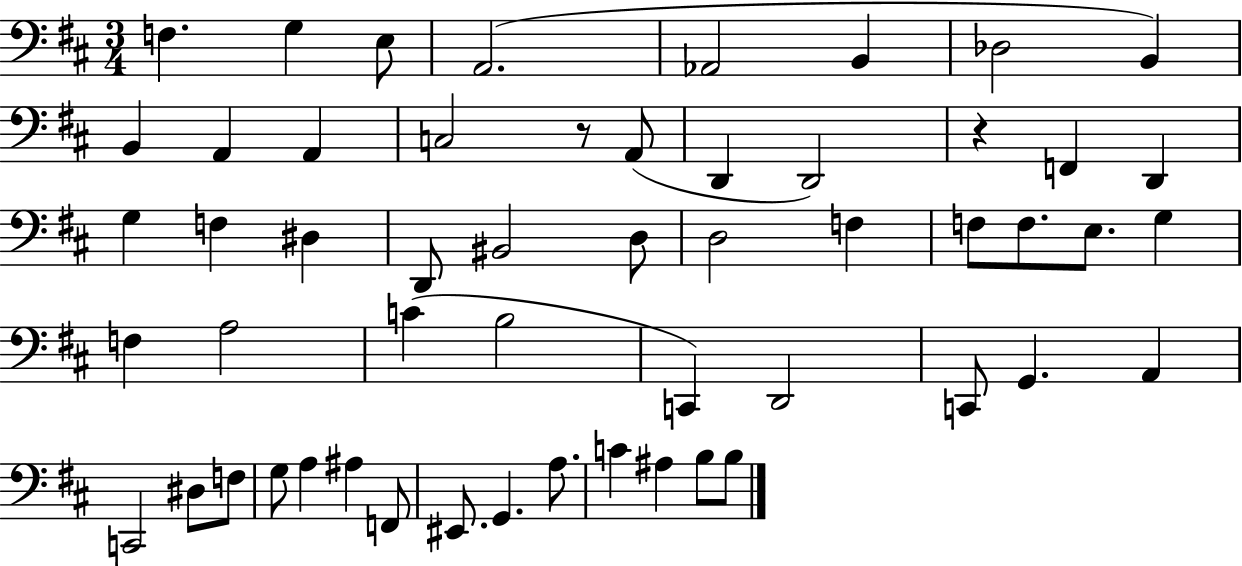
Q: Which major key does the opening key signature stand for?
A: D major